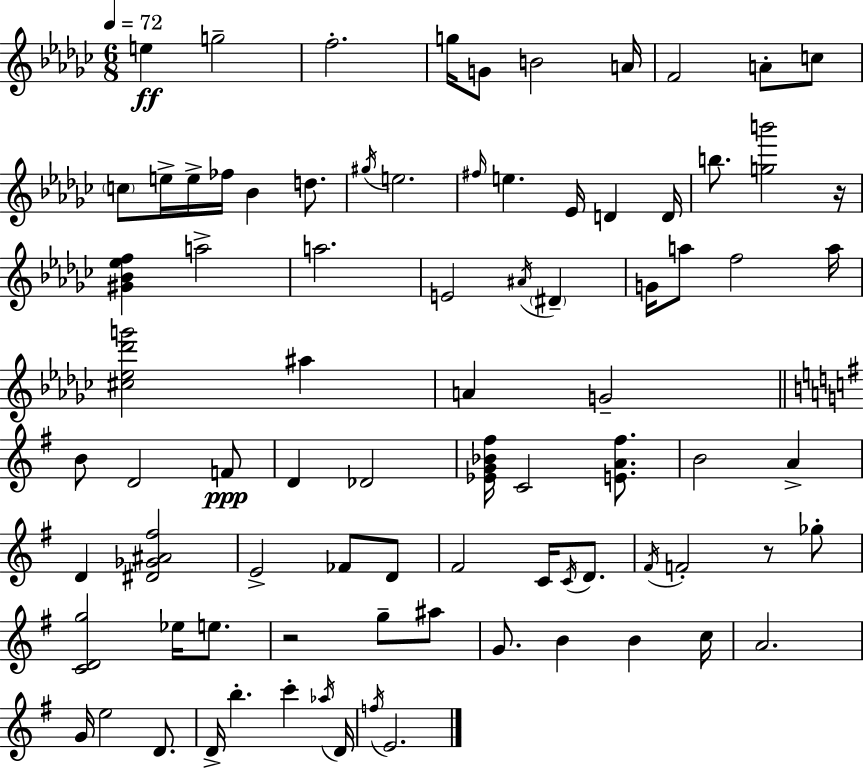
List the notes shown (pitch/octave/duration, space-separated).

E5/q G5/h F5/h. G5/s G4/e B4/h A4/s F4/h A4/e C5/e C5/e E5/s E5/s Fb5/s Bb4/q D5/e. {G#5/s} E5/h. {F#5/s} E5/q. Eb4/s D4/q D4/s B5/e. [G5,B6]/h R/s [G#4,Bb4,Eb5,F5]/q A5/h A5/h. E4/h {A#4/s} D#4/q G4/s A5/e F5/h A5/s [C#5,Eb5,Db6,G6]/h A#5/q A4/q G4/h B4/e D4/h F4/e D4/q Db4/h [Eb4,G4,Bb4,F#5]/s C4/h [E4,A4,F#5]/e. B4/h A4/q D4/q [D#4,Gb4,A#4,F#5]/h E4/h Fb4/e D4/e F#4/h C4/s {C4/s} D4/e. {F#4/s} F4/h R/e Gb5/e [C4,D4,G5]/h Eb5/s E5/e. R/h G5/e A#5/e G4/e. B4/q B4/q C5/s A4/h. G4/s E5/h D4/e. D4/s B5/q. C6/q {Ab5/s} D4/s {F5/s} E4/h.